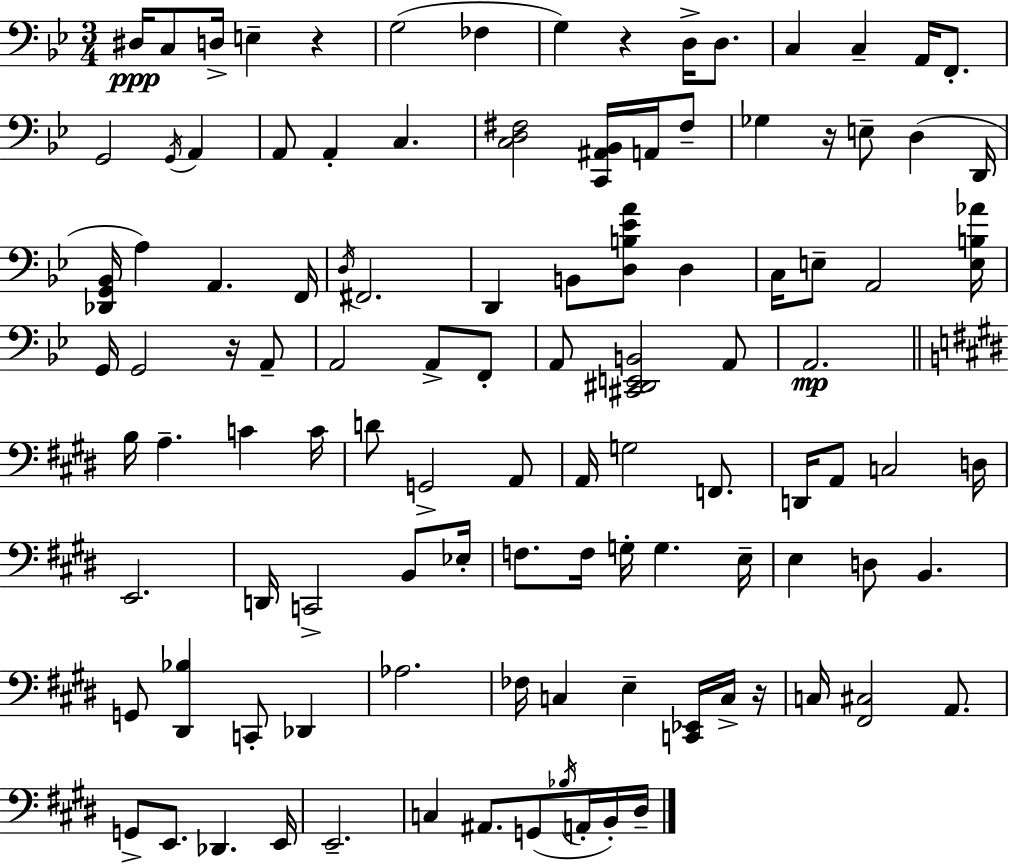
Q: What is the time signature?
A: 3/4